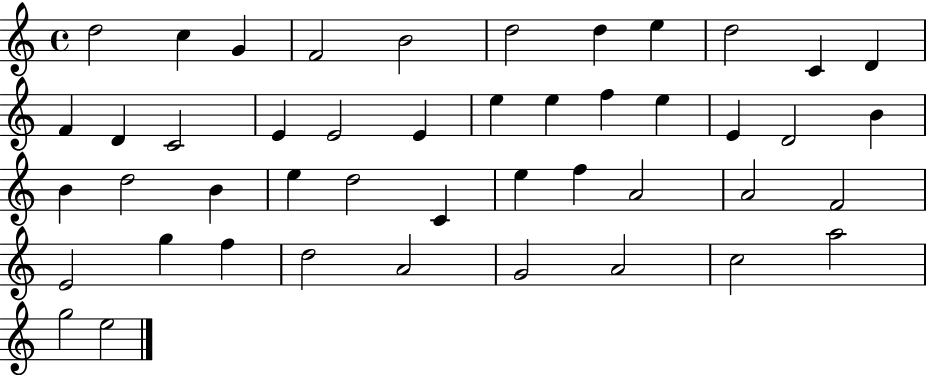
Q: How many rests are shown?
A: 0